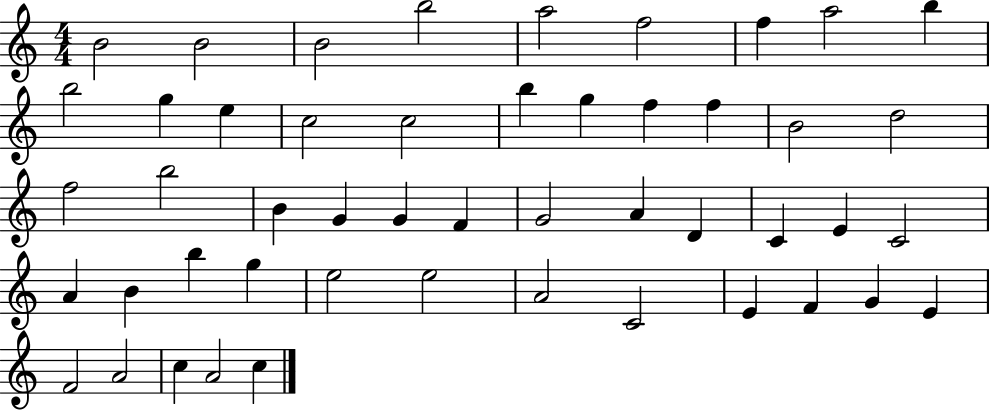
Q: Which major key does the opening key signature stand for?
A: C major